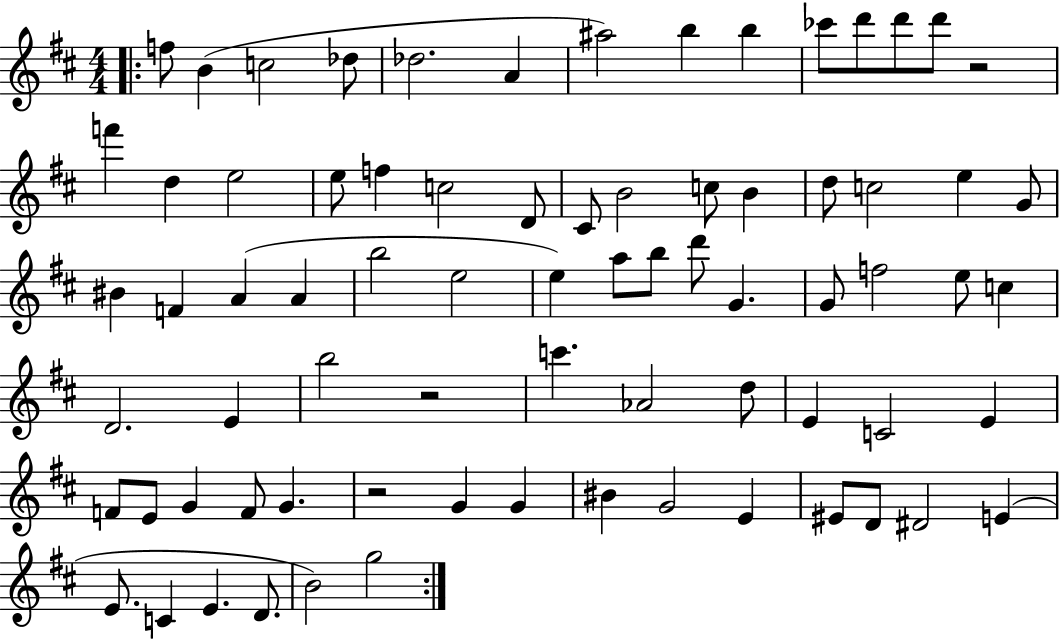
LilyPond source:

{
  \clef treble
  \numericTimeSignature
  \time 4/4
  \key d \major
  \repeat volta 2 { \bar ".|:" f''8 b'4( c''2 des''8 | des''2. a'4 | ais''2) b''4 b''4 | ces'''8 d'''8 d'''8 d'''8 r2 | \break f'''4 d''4 e''2 | e''8 f''4 c''2 d'8 | cis'8 b'2 c''8 b'4 | d''8 c''2 e''4 g'8 | \break bis'4 f'4 a'4( a'4 | b''2 e''2 | e''4) a''8 b''8 d'''8 g'4. | g'8 f''2 e''8 c''4 | \break d'2. e'4 | b''2 r2 | c'''4. aes'2 d''8 | e'4 c'2 e'4 | \break f'8 e'8 g'4 f'8 g'4. | r2 g'4 g'4 | bis'4 g'2 e'4 | eis'8 d'8 dis'2 e'4( | \break e'8. c'4 e'4. d'8. | b'2) g''2 | }
}